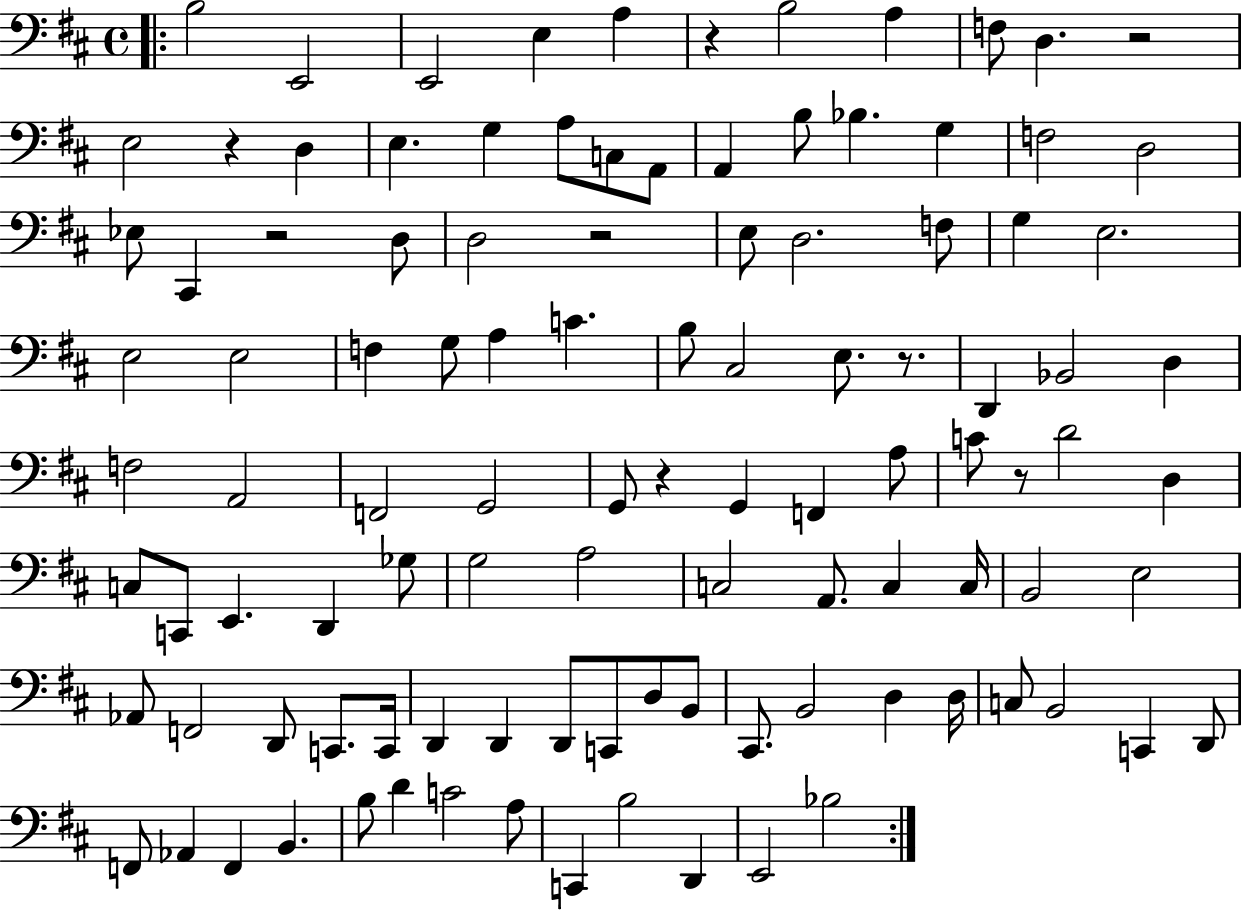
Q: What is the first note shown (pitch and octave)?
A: B3